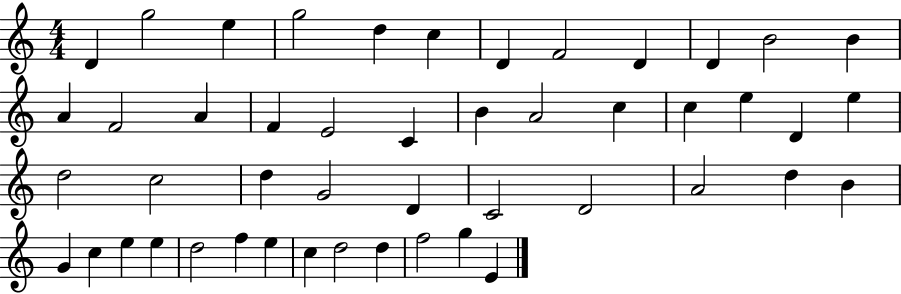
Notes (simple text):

D4/q G5/h E5/q G5/h D5/q C5/q D4/q F4/h D4/q D4/q B4/h B4/q A4/q F4/h A4/q F4/q E4/h C4/q B4/q A4/h C5/q C5/q E5/q D4/q E5/q D5/h C5/h D5/q G4/h D4/q C4/h D4/h A4/h D5/q B4/q G4/q C5/q E5/q E5/q D5/h F5/q E5/q C5/q D5/h D5/q F5/h G5/q E4/q